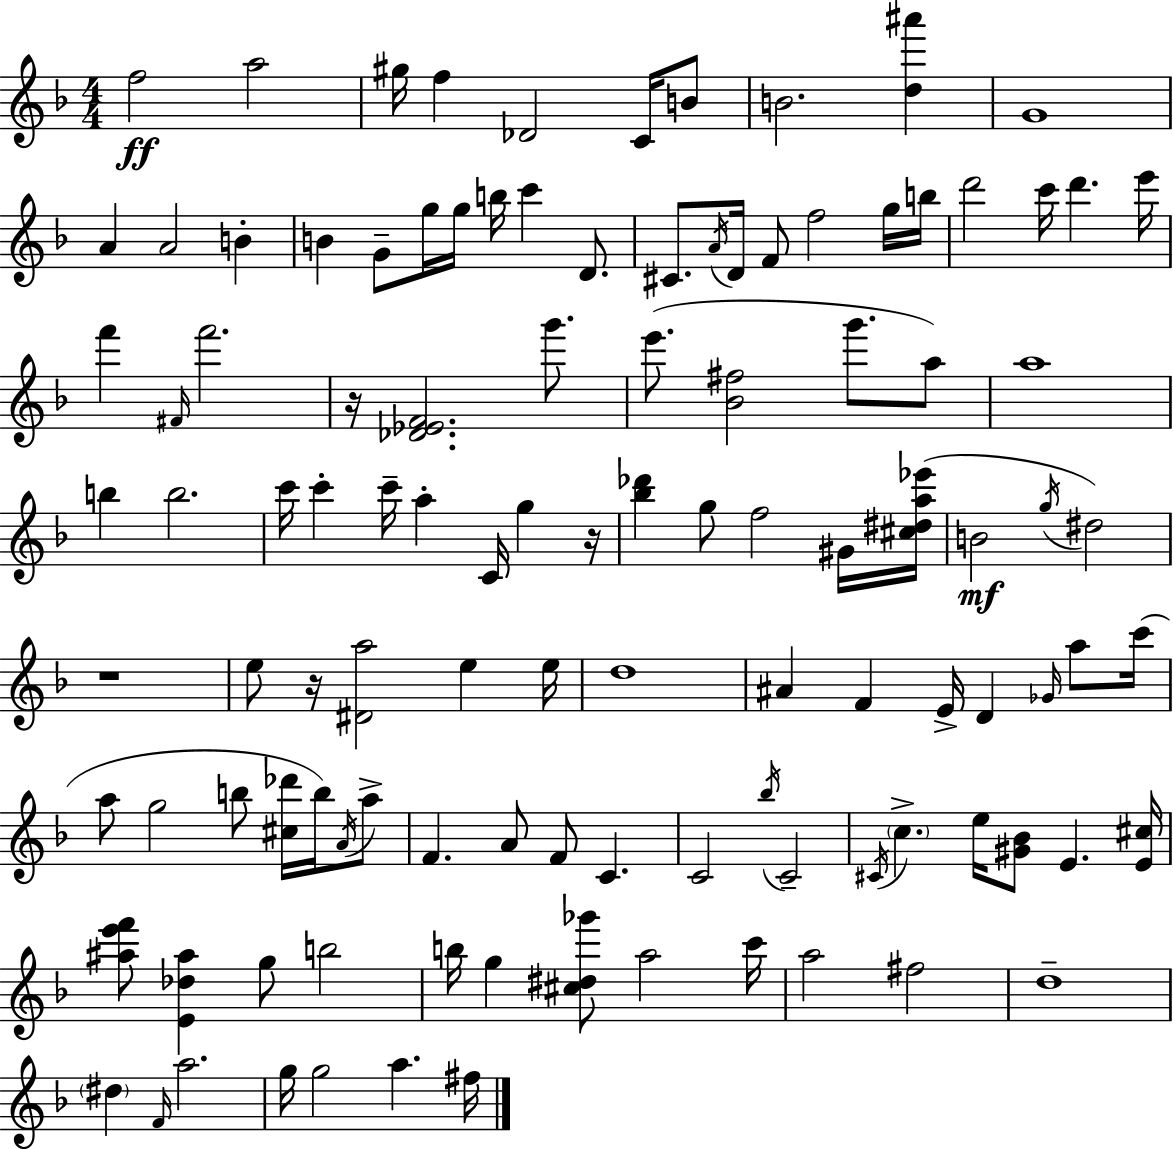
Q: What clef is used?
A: treble